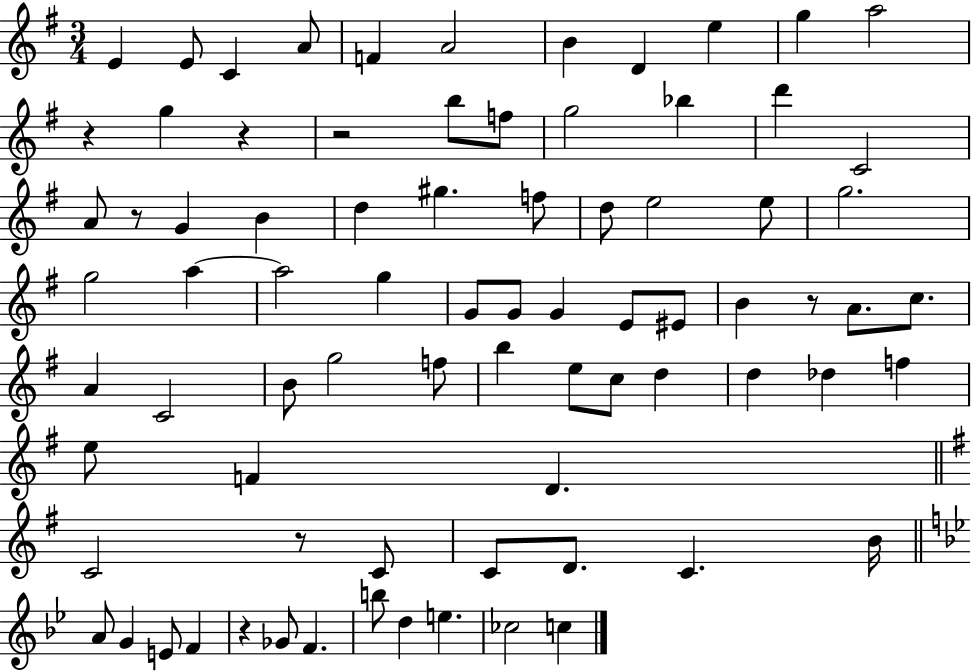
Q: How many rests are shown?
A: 7